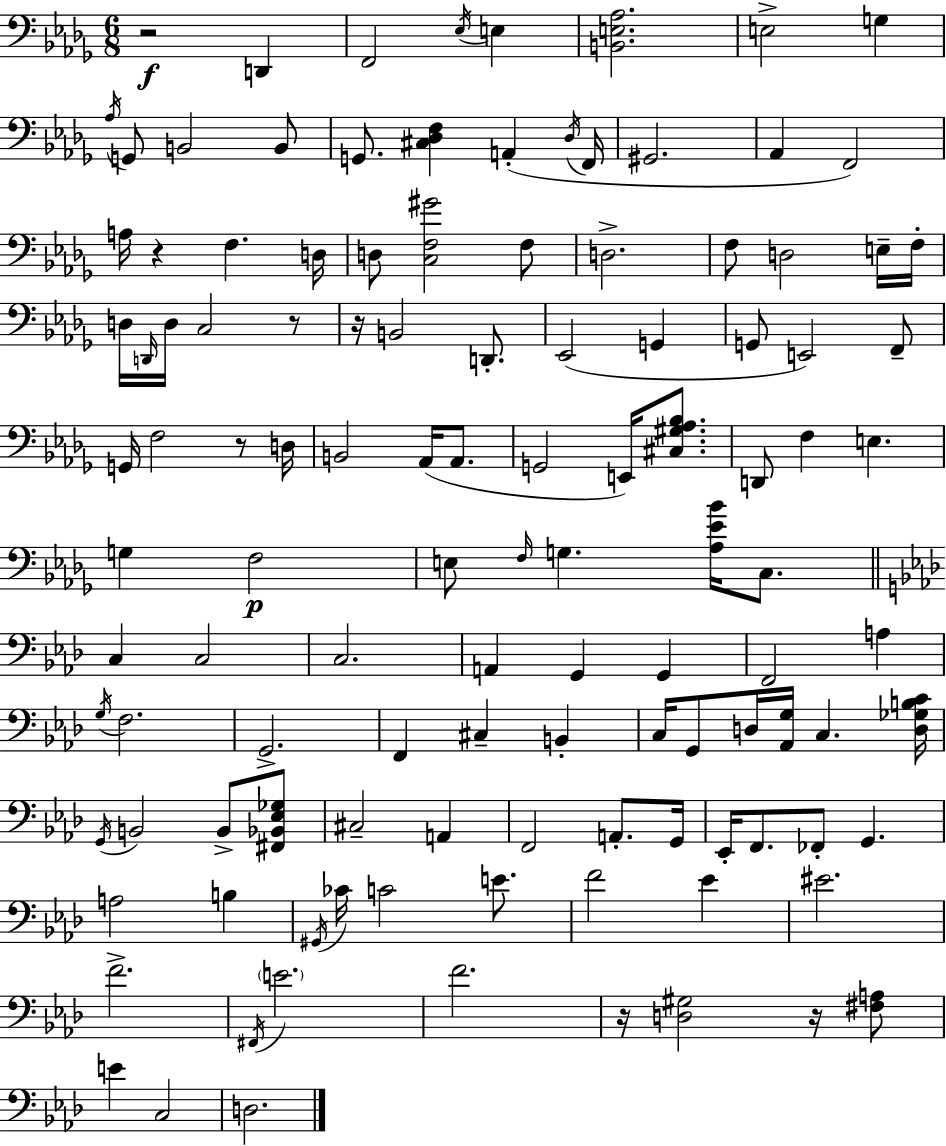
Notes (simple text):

R/h D2/q F2/h {Eb3/s} E3/q [B2,E3,Ab3]/h. E3/h G3/q {Ab3/s} G2/e B2/h B2/e G2/e. [C#3,Db3,F3]/q A2/q {Db3/s} F2/s G#2/h. Ab2/q F2/h A3/s R/q F3/q. D3/s D3/e [C3,F3,G#4]/h F3/e D3/h. F3/e D3/h E3/s F3/s D3/s {D2/s} D3/s C3/h R/e R/s B2/h D2/e. Eb2/h G2/q G2/e E2/h F2/e G2/s F3/h R/e D3/s B2/h Ab2/s Ab2/e. G2/h E2/s [C#3,G#3,Ab3,Bb3]/e. D2/e F3/q E3/q. G3/q F3/h E3/e {F3/s} G3/q. [Ab3,Eb4,Bb4]/s C3/e. C3/q C3/h C3/h. A2/q G2/q G2/q F2/h A3/q {G3/s} F3/h. G2/h. F2/q C#3/q B2/q C3/s G2/e D3/s [Ab2,G3]/s C3/q. [D3,Gb3,B3,C4]/s {G2/s} B2/h B2/e [F#2,Bb2,Eb3,Gb3]/e C#3/h A2/q F2/h A2/e. G2/s Eb2/s F2/e. Fb2/e G2/q. A3/h B3/q {G#2/s} Cb4/s C4/h E4/e. F4/h Eb4/q E#4/h. F4/h. {F#2/s} E4/h. F4/h. R/s [D3,G#3]/h R/s [F#3,A3]/e E4/q C3/h D3/h.